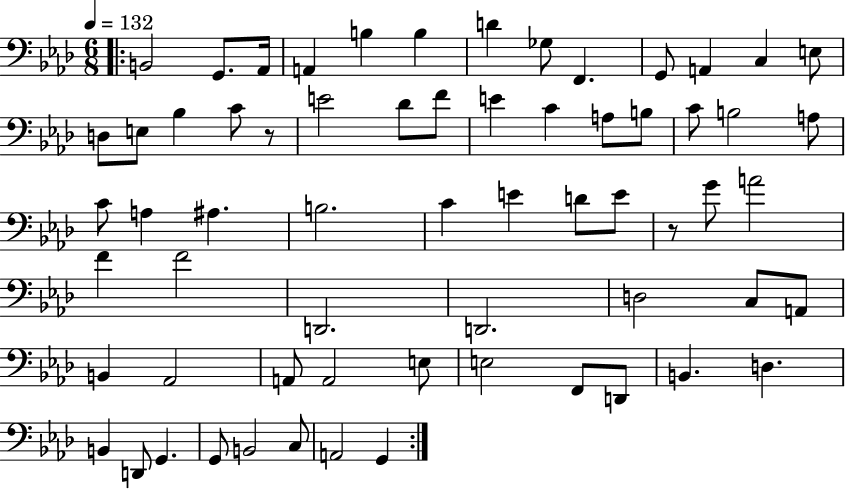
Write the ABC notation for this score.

X:1
T:
M:6/8
L:1/8
Q:1/4=132
K:Ab clef=bass
|: =B,,4 G,,3/2 A,,/2 | =A,,2 =B,2 =B,2 | =D2 _G, F,,3 | G,, =A,,2 C,2 =E, |
=D, =E, B,2 C z | =E4 D F | =E2 C2 =A, =B, | C =B,4 =A, |
C =A,2 ^A,3 | =B,6 | C2 =E2 =D =E | z G =A4 |
F2 F4 | =D,,6 | =D,,6 | =D,4 C, =A,, |
=B,,2 A,,4 | =A,, =A,,4 =E, | =E,4 F,, =D,, | =B,,3 =D,3 |
=B,,2 =D,, G,,3 | G,, =B,,4 C, | =A,,4 G,,2 :|